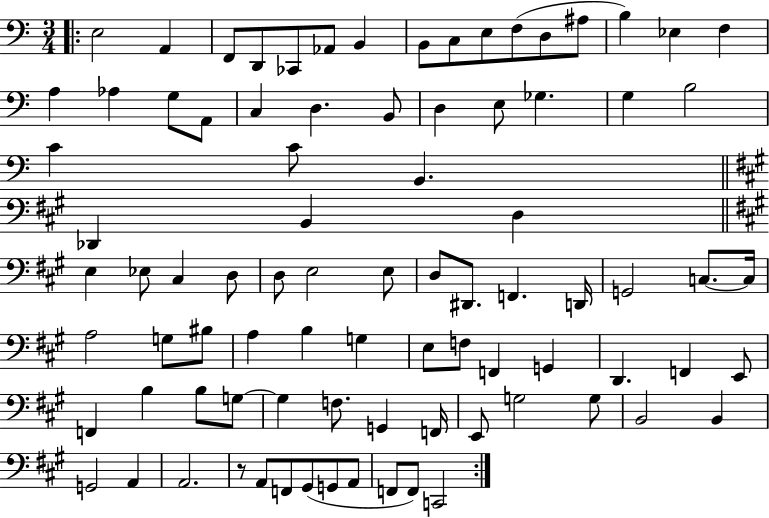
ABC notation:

X:1
T:
M:3/4
L:1/8
K:C clef=bass
|: E,4 A,,2 | F,, D,, _C,, _A,, B,,2 | B,, C, E, (F, D, ^A, | B,2) _E,2 F,2 |
A,2 _A,2 G, =A,, | C,2 D,3 B,, | D,2 E, _G,3 | G,2 B,4 |
C2 C B,,3 ||
K:A clef=bass
_D,,2 B,,2 =D,2 ||
K:A clef=bass
E,2 _E, C,2 D, | D, E,4 E, | D, ^D,,3/2 =F,,3 =D,,/2 | =G,,4 =C,3/2- =C,/2 |
A,4 =G, ^B, | A,2 B,2 =G,2 | E, =F, =F,,2 =G,,2 | D,,3 =F,,2 E,, |
=F,,2 B,2 B, =G,- | =G,2 =F,3/2 =G,,2 =F,,/2 | E,, =G,4 =G, | B,,4 B,,2 |
=G,,4 A,,2 | A,,6 | z A,, =F,, (G,, =G,, A,, | =F,, =F,,) =C,,4 :|